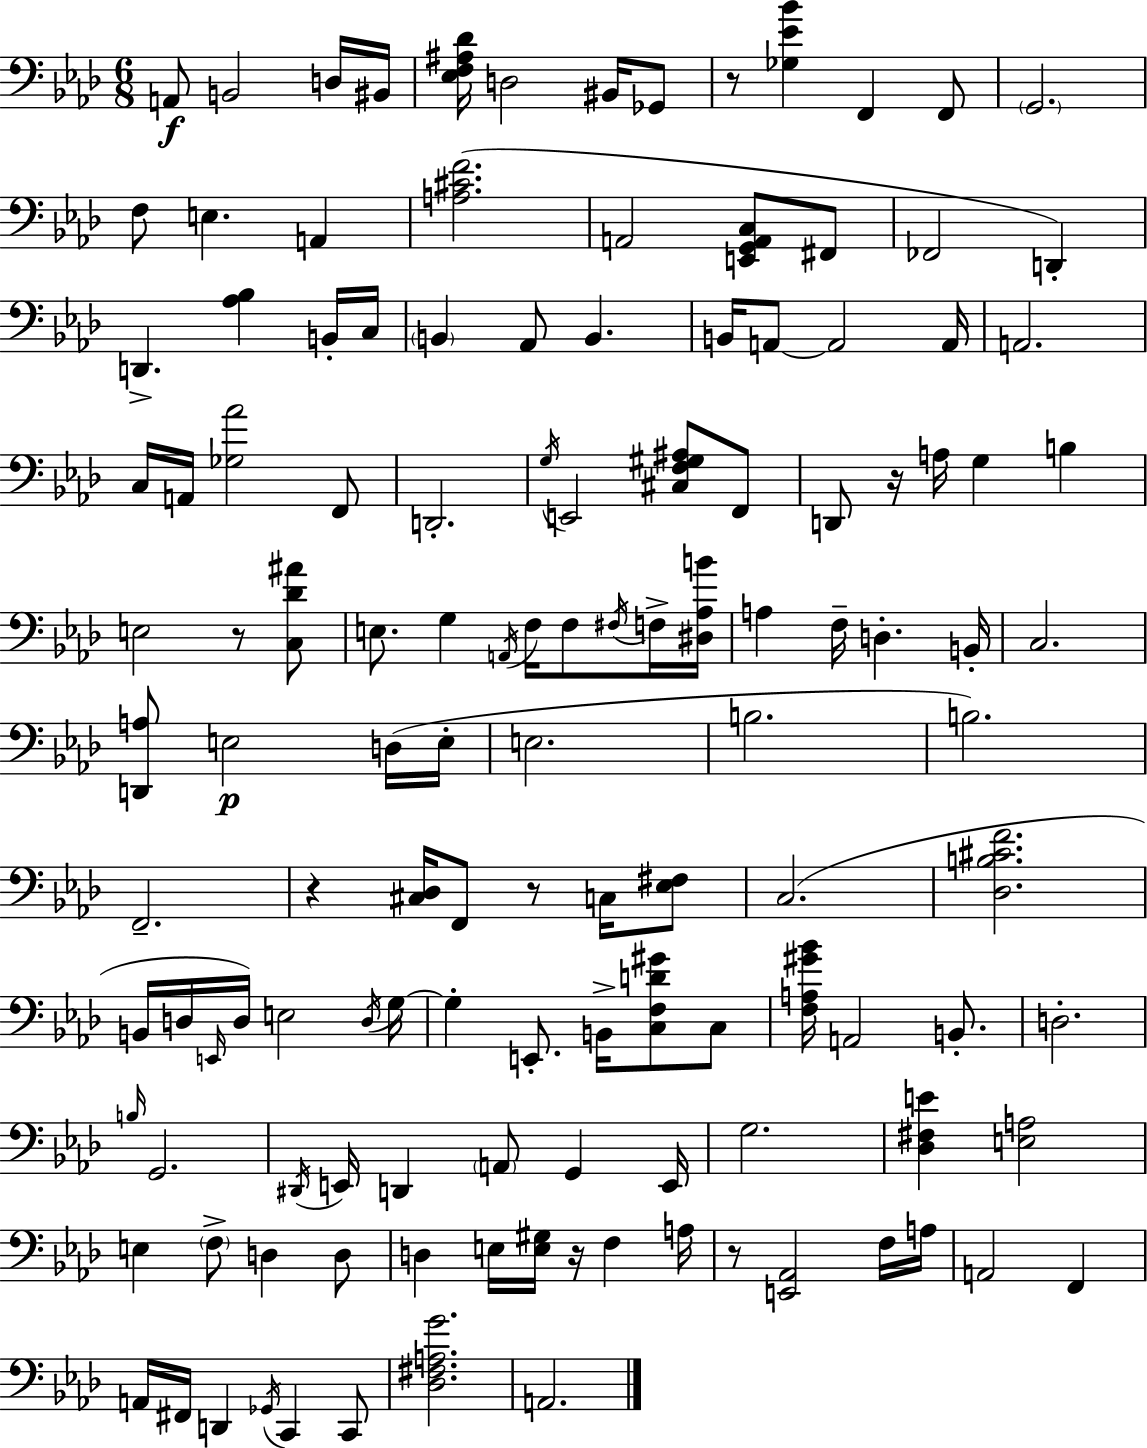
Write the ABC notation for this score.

X:1
T:
M:6/8
L:1/8
K:Fm clef=bass
!f!=A,, =B,,4 =D,/2 ^B,,/2 | [E,F,^A,D]/2 =D,4 ^B,,/2 _G,, | z [_G,EB]2 F,,2 F,, | G,,6 |
F, =E,3 =A,,2 | ([=A,^CF]6 | =A,,4 [=E,,G,,=A,,C,] ^F,, | _F,,4 .=D,,2) |
!accent!=D,,3 [A,B,]2 .=B,,/2 C,/2 | =B,,2 A,, =B,,3 | =B,,/2 =A,,- =A,,4 =A,,/2 | =A,,6 |
C,/2 =A,,/2 [_G,_A]4 F,, | .=D,,6 | {/G,/2} =E,,4 [^C,F,^G,^A,] F,, | =D,, z/2 =A,/2 G,2 =B,2 |
=E,4 z [C,D^A] | =E,3/2 G,2 {/=A,,/2} F,/2 F, {/^F,/2} !accent!=F,/2 [^D,_A,=B]/2 | =A,2 !tenuto!F,/2 .=D,3 .=B,,/2 | C,6 |
[=D,,=A,] !p!=E,4 (=D,/2 .=E,/2 | =E,6 | =B,6 | =B,6) |
!tenuto!F,,6 | z2 [^C,D,]/2 F,, z =C,/2 [E,^F,] | (C,6 | [D,=B,^CF]6 |
=B,,/2 =D,/2 {=E,,/2} =D,/2) =E,4 {/=D,/2} G,/2- | .G,2 .=E,,3/2 !accent!=B,,/2 [C,F,=D^G] C, | [F,=A,^GB]/2 =A,,4 .=B,,3/2 | .=D,6 |
{=B,/2} G,,6 | {/^D,,/2} =E,,/2 =D,,2 =A,, G,,2 =E,,/2 | G,6 | [D,^F,=E]2 [=E,=A,]4 |
=E,2 !accent!F, =D,2 =D, | =D,2 =E,/2 [=E,^G,]/2 z/2 F,2 =A,/2 | z [=E,,A,,]4 F,/2 =A,/2 | =A,,4 F,,2 |
=A,,/2 ^F,,/2 =D,,2 {/_G,,/2} C,,2 C,, | [D,^F,=A,G]6 | =A,,6 |]